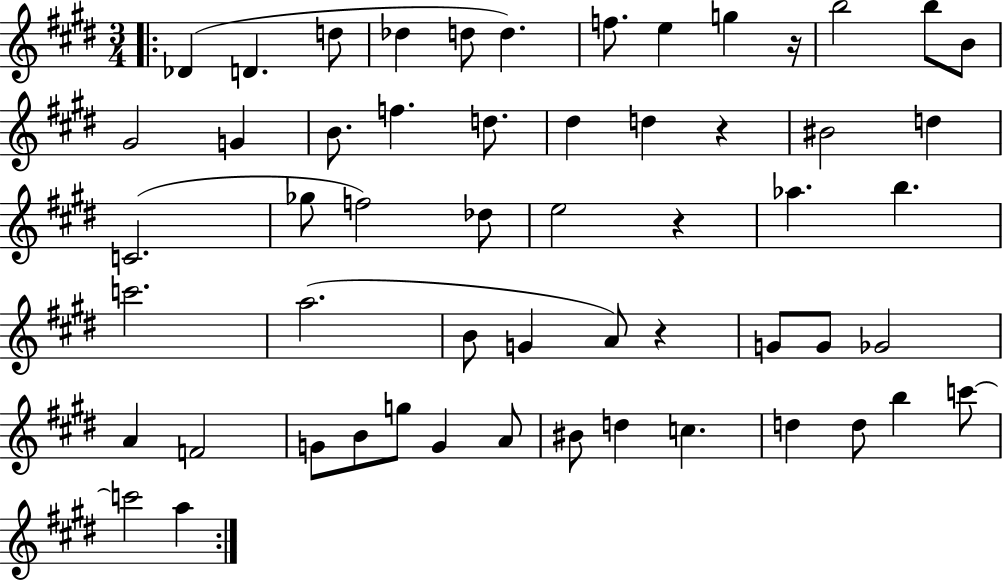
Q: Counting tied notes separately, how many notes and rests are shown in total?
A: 56